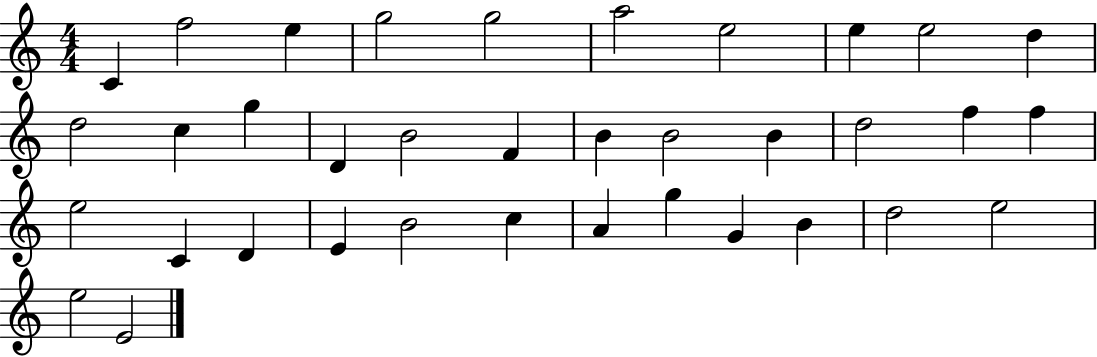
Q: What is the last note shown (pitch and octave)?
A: E4